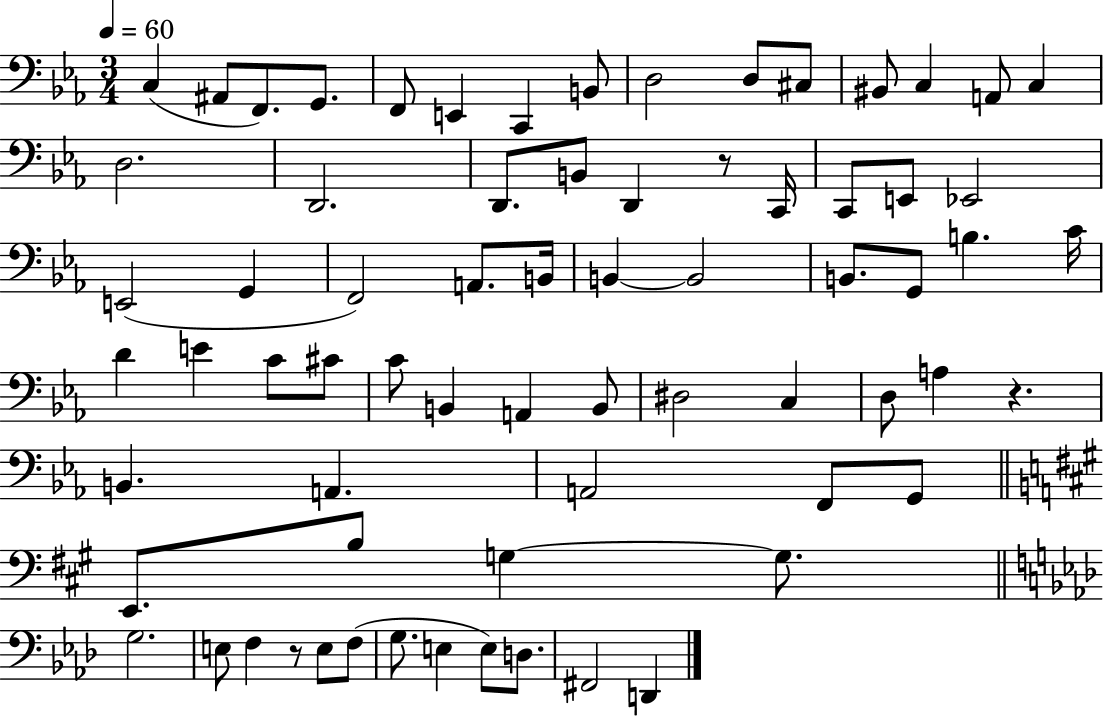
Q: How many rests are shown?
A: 3